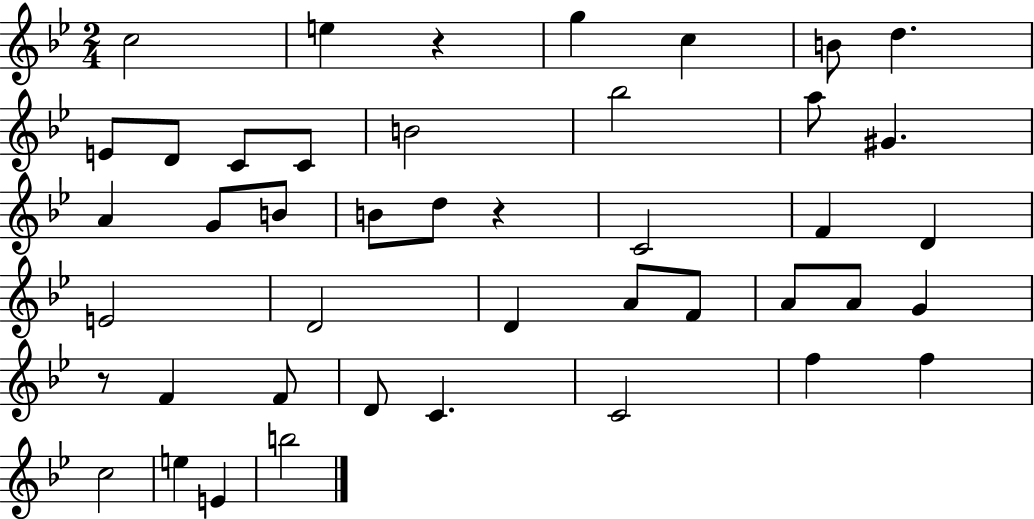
X:1
T:
M:2/4
L:1/8
K:Bb
c4 | =e2 z2 | g2 c2 | =B d3 |
=E D C C | =B4 | b4 | a ^G3 |
A2 G =B | =B d z2 | C4 | F2 D2 |
=E4 | D4 | D2 A F | A A G2 |
z F2 F | D C3 | C4 | f2 f2 |
c4 | =e2 =E2 | =b4 |]